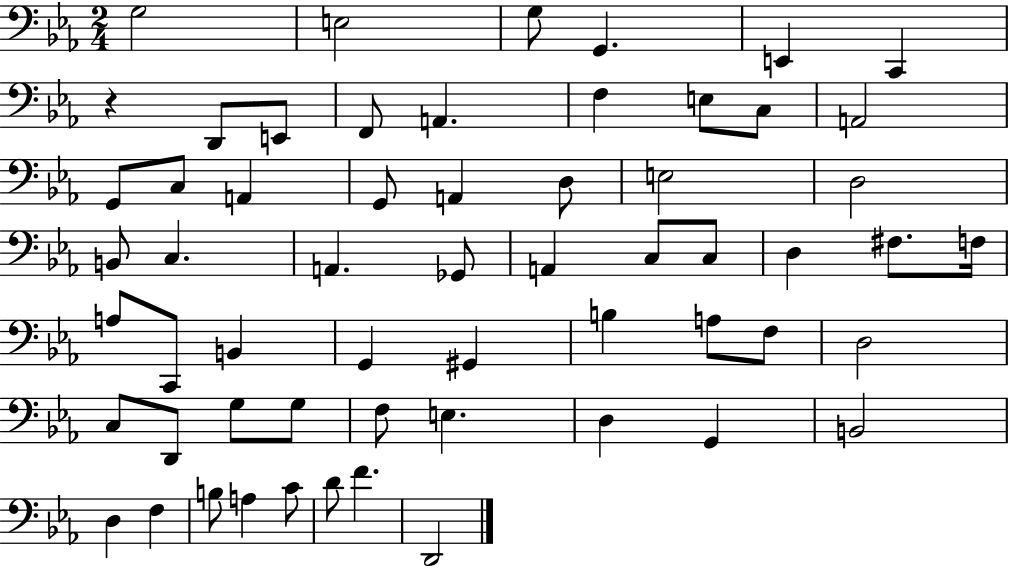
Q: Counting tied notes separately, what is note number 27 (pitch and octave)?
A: A2